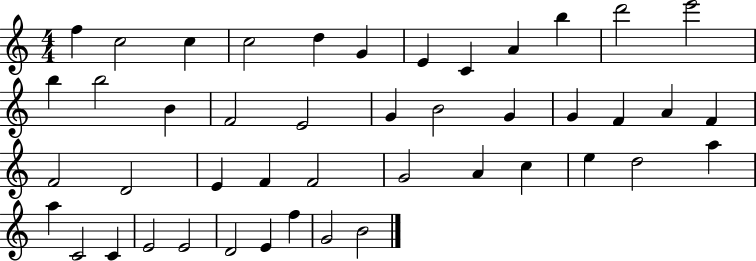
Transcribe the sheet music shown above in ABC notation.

X:1
T:
M:4/4
L:1/8
K:C
f2 c4 c2 | c4 d2 G2 | E2 C2 A2 b2 | d'4 e'4 |
b2 b4 B2 | F4 E4 | G2 B4 G2 | G2 F2 A2 F2 |
F4 D4 | E2 F2 F4 | G4 A2 c2 | e2 d4 a2 |
a2 C4 C2 | E4 E4 | D4 E2 f2 | G4 B4 |]